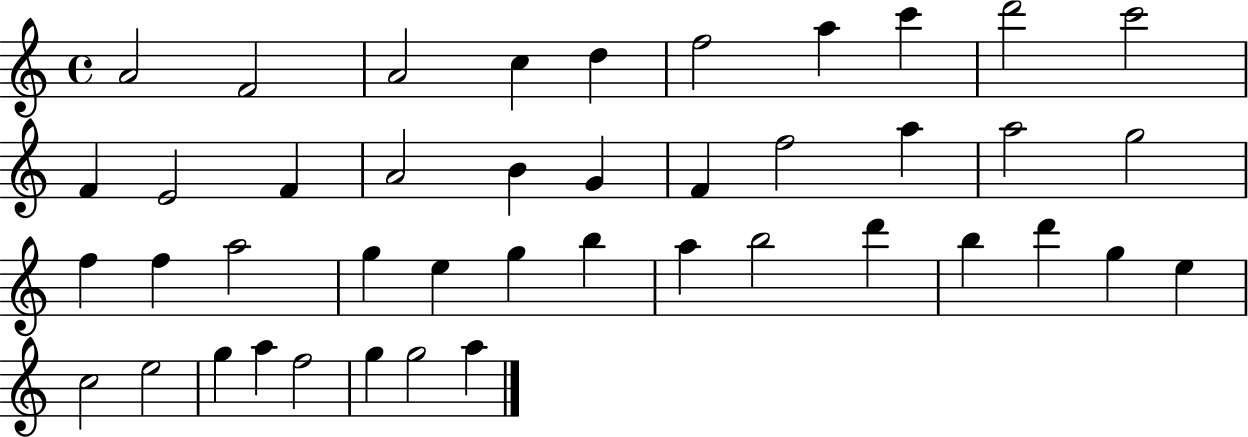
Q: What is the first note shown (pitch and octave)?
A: A4